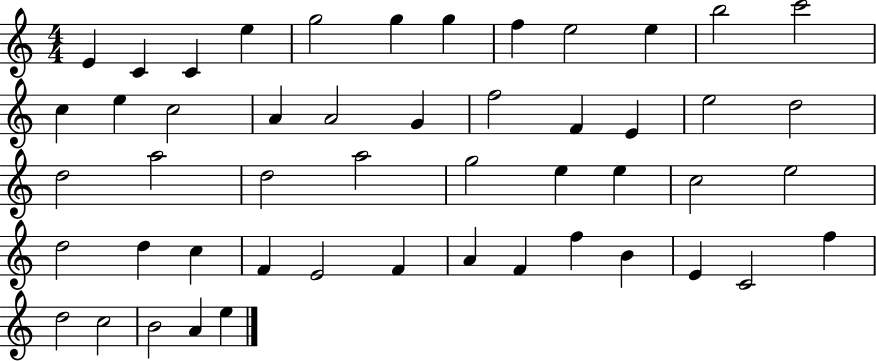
{
  \clef treble
  \numericTimeSignature
  \time 4/4
  \key c \major
  e'4 c'4 c'4 e''4 | g''2 g''4 g''4 | f''4 e''2 e''4 | b''2 c'''2 | \break c''4 e''4 c''2 | a'4 a'2 g'4 | f''2 f'4 e'4 | e''2 d''2 | \break d''2 a''2 | d''2 a''2 | g''2 e''4 e''4 | c''2 e''2 | \break d''2 d''4 c''4 | f'4 e'2 f'4 | a'4 f'4 f''4 b'4 | e'4 c'2 f''4 | \break d''2 c''2 | b'2 a'4 e''4 | \bar "|."
}